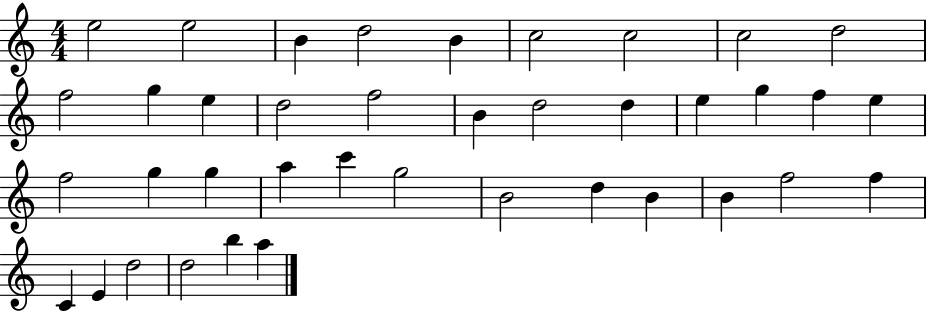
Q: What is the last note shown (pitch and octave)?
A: A5